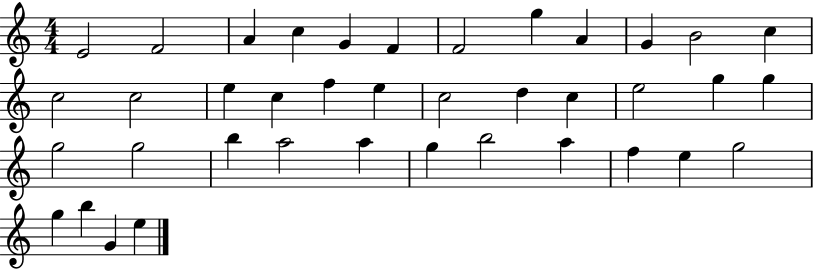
{
  \clef treble
  \numericTimeSignature
  \time 4/4
  \key c \major
  e'2 f'2 | a'4 c''4 g'4 f'4 | f'2 g''4 a'4 | g'4 b'2 c''4 | \break c''2 c''2 | e''4 c''4 f''4 e''4 | c''2 d''4 c''4 | e''2 g''4 g''4 | \break g''2 g''2 | b''4 a''2 a''4 | g''4 b''2 a''4 | f''4 e''4 g''2 | \break g''4 b''4 g'4 e''4 | \bar "|."
}